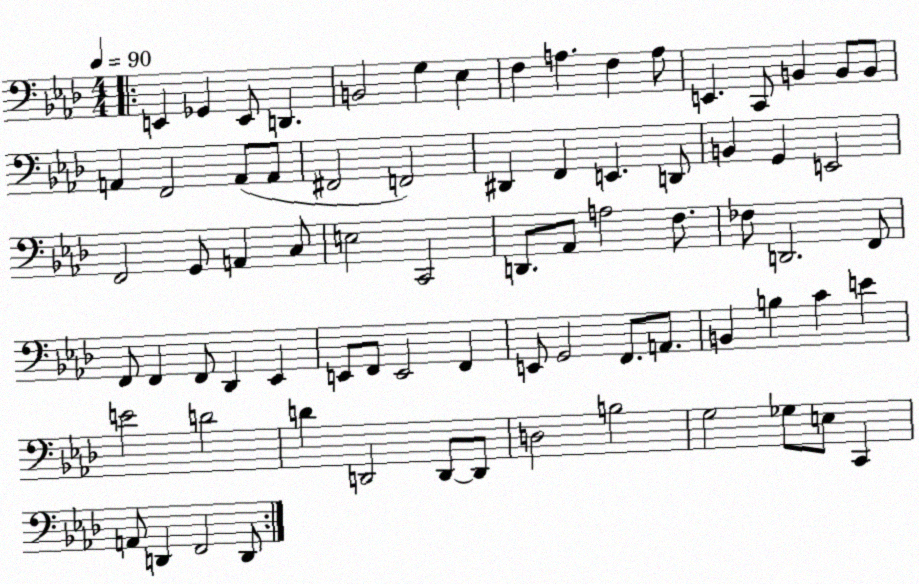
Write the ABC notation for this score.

X:1
T:
M:4/4
L:1/8
Q:1/4=90
K:Ab clef=bass
|: =E,,2 _G,,2 =E,, =D,,3 | =B,,4 G,2 E,2 | F,2 =A,3 F,2 =A, | =E,,3 C,, =B,,2 =B,, =B,, |
=A,,2 F,,4 (=A,, =A,, | ^F,,4 =F,,4) | ^D,,2 F,,2 =E,,3 =D,, | =B,,2 G,,2 =E,,4 |
F,,4 G,, =A,,2 C, | =E,4 C,,4 | =D,,3/2 A,, =A,4 F,3/2 | _F, =D,,6 =F,, |
F,, F,,2 F,, D,,2 E,,2 | =E,, F,, =E,,4 F,,2 | =E,, G,,4 F,,3/2 =A,,3/2 | =B,,2 =B,2 C2 =E2 |
=E4 =D4 | =D2 =D,,4 =D,,- =D,, | =D,4 =B,4 | G,4 _G, =E, C,,2 |
=A,, =D,,2 F,,4 =D,, :|